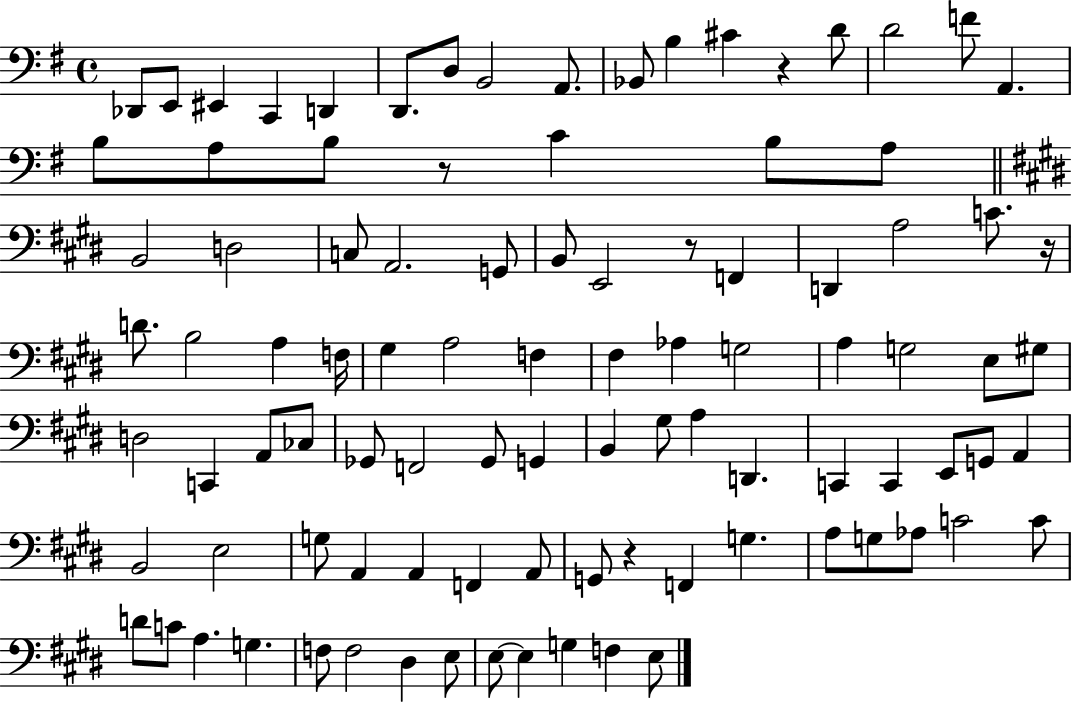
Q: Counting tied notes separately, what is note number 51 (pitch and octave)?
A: Cb3